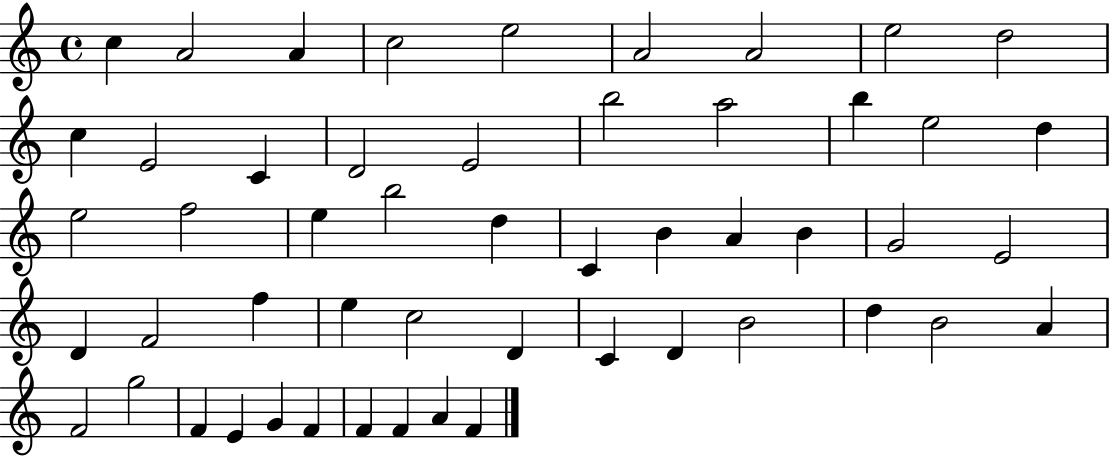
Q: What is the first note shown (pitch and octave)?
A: C5